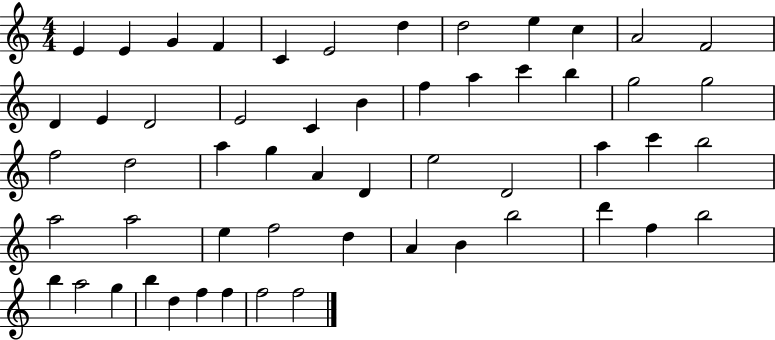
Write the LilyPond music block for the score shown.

{
  \clef treble
  \numericTimeSignature
  \time 4/4
  \key c \major
  e'4 e'4 g'4 f'4 | c'4 e'2 d''4 | d''2 e''4 c''4 | a'2 f'2 | \break d'4 e'4 d'2 | e'2 c'4 b'4 | f''4 a''4 c'''4 b''4 | g''2 g''2 | \break f''2 d''2 | a''4 g''4 a'4 d'4 | e''2 d'2 | a''4 c'''4 b''2 | \break a''2 a''2 | e''4 f''2 d''4 | a'4 b'4 b''2 | d'''4 f''4 b''2 | \break b''4 a''2 g''4 | b''4 d''4 f''4 f''4 | f''2 f''2 | \bar "|."
}